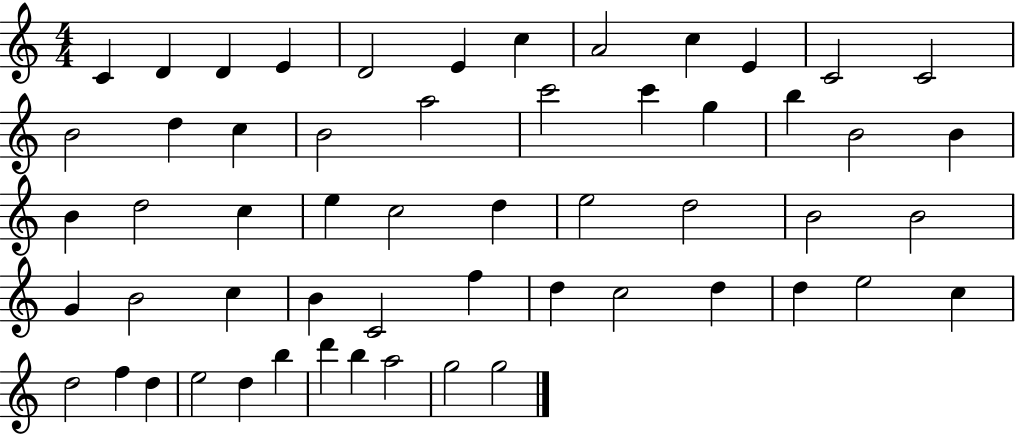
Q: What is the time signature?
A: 4/4